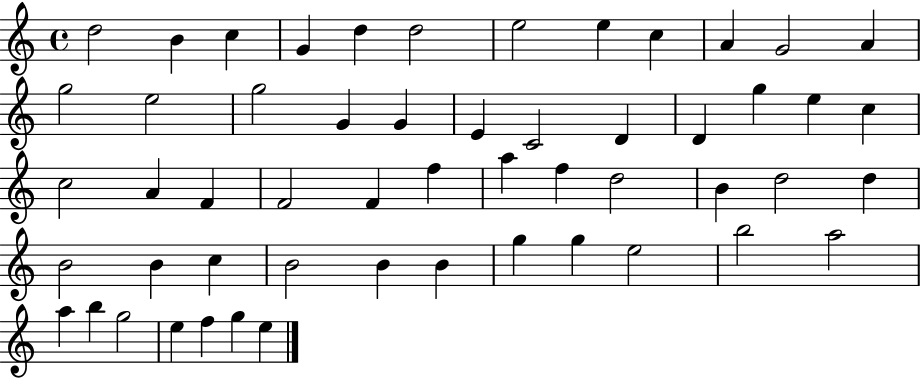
{
  \clef treble
  \time 4/4
  \defaultTimeSignature
  \key c \major
  d''2 b'4 c''4 | g'4 d''4 d''2 | e''2 e''4 c''4 | a'4 g'2 a'4 | \break g''2 e''2 | g''2 g'4 g'4 | e'4 c'2 d'4 | d'4 g''4 e''4 c''4 | \break c''2 a'4 f'4 | f'2 f'4 f''4 | a''4 f''4 d''2 | b'4 d''2 d''4 | \break b'2 b'4 c''4 | b'2 b'4 b'4 | g''4 g''4 e''2 | b''2 a''2 | \break a''4 b''4 g''2 | e''4 f''4 g''4 e''4 | \bar "|."
}